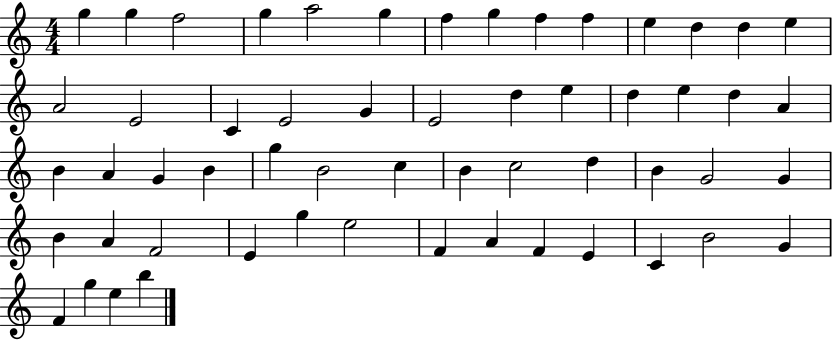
X:1
T:
M:4/4
L:1/8
K:C
g2 g2 f4 | g2 a4 g2 | f2 g2 f2 f2 | e2 d2 d2 e2 |
A4 E4 | C2 E4 G2 | E4 d2 e2 | d2 e2 d2 A2 |
B2 A2 G2 B2 | g2 B4 c2 | B2 c4 d2 | B2 G4 G2 |
B2 A2 F4 | E2 g2 e4 | F2 A2 F2 E2 | C2 B4 G2 |
F2 g2 e2 b2 |]